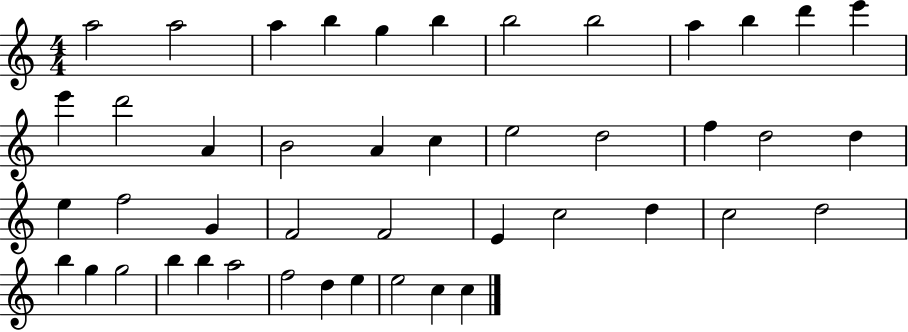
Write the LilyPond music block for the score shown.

{
  \clef treble
  \numericTimeSignature
  \time 4/4
  \key c \major
  a''2 a''2 | a''4 b''4 g''4 b''4 | b''2 b''2 | a''4 b''4 d'''4 e'''4 | \break e'''4 d'''2 a'4 | b'2 a'4 c''4 | e''2 d''2 | f''4 d''2 d''4 | \break e''4 f''2 g'4 | f'2 f'2 | e'4 c''2 d''4 | c''2 d''2 | \break b''4 g''4 g''2 | b''4 b''4 a''2 | f''2 d''4 e''4 | e''2 c''4 c''4 | \break \bar "|."
}